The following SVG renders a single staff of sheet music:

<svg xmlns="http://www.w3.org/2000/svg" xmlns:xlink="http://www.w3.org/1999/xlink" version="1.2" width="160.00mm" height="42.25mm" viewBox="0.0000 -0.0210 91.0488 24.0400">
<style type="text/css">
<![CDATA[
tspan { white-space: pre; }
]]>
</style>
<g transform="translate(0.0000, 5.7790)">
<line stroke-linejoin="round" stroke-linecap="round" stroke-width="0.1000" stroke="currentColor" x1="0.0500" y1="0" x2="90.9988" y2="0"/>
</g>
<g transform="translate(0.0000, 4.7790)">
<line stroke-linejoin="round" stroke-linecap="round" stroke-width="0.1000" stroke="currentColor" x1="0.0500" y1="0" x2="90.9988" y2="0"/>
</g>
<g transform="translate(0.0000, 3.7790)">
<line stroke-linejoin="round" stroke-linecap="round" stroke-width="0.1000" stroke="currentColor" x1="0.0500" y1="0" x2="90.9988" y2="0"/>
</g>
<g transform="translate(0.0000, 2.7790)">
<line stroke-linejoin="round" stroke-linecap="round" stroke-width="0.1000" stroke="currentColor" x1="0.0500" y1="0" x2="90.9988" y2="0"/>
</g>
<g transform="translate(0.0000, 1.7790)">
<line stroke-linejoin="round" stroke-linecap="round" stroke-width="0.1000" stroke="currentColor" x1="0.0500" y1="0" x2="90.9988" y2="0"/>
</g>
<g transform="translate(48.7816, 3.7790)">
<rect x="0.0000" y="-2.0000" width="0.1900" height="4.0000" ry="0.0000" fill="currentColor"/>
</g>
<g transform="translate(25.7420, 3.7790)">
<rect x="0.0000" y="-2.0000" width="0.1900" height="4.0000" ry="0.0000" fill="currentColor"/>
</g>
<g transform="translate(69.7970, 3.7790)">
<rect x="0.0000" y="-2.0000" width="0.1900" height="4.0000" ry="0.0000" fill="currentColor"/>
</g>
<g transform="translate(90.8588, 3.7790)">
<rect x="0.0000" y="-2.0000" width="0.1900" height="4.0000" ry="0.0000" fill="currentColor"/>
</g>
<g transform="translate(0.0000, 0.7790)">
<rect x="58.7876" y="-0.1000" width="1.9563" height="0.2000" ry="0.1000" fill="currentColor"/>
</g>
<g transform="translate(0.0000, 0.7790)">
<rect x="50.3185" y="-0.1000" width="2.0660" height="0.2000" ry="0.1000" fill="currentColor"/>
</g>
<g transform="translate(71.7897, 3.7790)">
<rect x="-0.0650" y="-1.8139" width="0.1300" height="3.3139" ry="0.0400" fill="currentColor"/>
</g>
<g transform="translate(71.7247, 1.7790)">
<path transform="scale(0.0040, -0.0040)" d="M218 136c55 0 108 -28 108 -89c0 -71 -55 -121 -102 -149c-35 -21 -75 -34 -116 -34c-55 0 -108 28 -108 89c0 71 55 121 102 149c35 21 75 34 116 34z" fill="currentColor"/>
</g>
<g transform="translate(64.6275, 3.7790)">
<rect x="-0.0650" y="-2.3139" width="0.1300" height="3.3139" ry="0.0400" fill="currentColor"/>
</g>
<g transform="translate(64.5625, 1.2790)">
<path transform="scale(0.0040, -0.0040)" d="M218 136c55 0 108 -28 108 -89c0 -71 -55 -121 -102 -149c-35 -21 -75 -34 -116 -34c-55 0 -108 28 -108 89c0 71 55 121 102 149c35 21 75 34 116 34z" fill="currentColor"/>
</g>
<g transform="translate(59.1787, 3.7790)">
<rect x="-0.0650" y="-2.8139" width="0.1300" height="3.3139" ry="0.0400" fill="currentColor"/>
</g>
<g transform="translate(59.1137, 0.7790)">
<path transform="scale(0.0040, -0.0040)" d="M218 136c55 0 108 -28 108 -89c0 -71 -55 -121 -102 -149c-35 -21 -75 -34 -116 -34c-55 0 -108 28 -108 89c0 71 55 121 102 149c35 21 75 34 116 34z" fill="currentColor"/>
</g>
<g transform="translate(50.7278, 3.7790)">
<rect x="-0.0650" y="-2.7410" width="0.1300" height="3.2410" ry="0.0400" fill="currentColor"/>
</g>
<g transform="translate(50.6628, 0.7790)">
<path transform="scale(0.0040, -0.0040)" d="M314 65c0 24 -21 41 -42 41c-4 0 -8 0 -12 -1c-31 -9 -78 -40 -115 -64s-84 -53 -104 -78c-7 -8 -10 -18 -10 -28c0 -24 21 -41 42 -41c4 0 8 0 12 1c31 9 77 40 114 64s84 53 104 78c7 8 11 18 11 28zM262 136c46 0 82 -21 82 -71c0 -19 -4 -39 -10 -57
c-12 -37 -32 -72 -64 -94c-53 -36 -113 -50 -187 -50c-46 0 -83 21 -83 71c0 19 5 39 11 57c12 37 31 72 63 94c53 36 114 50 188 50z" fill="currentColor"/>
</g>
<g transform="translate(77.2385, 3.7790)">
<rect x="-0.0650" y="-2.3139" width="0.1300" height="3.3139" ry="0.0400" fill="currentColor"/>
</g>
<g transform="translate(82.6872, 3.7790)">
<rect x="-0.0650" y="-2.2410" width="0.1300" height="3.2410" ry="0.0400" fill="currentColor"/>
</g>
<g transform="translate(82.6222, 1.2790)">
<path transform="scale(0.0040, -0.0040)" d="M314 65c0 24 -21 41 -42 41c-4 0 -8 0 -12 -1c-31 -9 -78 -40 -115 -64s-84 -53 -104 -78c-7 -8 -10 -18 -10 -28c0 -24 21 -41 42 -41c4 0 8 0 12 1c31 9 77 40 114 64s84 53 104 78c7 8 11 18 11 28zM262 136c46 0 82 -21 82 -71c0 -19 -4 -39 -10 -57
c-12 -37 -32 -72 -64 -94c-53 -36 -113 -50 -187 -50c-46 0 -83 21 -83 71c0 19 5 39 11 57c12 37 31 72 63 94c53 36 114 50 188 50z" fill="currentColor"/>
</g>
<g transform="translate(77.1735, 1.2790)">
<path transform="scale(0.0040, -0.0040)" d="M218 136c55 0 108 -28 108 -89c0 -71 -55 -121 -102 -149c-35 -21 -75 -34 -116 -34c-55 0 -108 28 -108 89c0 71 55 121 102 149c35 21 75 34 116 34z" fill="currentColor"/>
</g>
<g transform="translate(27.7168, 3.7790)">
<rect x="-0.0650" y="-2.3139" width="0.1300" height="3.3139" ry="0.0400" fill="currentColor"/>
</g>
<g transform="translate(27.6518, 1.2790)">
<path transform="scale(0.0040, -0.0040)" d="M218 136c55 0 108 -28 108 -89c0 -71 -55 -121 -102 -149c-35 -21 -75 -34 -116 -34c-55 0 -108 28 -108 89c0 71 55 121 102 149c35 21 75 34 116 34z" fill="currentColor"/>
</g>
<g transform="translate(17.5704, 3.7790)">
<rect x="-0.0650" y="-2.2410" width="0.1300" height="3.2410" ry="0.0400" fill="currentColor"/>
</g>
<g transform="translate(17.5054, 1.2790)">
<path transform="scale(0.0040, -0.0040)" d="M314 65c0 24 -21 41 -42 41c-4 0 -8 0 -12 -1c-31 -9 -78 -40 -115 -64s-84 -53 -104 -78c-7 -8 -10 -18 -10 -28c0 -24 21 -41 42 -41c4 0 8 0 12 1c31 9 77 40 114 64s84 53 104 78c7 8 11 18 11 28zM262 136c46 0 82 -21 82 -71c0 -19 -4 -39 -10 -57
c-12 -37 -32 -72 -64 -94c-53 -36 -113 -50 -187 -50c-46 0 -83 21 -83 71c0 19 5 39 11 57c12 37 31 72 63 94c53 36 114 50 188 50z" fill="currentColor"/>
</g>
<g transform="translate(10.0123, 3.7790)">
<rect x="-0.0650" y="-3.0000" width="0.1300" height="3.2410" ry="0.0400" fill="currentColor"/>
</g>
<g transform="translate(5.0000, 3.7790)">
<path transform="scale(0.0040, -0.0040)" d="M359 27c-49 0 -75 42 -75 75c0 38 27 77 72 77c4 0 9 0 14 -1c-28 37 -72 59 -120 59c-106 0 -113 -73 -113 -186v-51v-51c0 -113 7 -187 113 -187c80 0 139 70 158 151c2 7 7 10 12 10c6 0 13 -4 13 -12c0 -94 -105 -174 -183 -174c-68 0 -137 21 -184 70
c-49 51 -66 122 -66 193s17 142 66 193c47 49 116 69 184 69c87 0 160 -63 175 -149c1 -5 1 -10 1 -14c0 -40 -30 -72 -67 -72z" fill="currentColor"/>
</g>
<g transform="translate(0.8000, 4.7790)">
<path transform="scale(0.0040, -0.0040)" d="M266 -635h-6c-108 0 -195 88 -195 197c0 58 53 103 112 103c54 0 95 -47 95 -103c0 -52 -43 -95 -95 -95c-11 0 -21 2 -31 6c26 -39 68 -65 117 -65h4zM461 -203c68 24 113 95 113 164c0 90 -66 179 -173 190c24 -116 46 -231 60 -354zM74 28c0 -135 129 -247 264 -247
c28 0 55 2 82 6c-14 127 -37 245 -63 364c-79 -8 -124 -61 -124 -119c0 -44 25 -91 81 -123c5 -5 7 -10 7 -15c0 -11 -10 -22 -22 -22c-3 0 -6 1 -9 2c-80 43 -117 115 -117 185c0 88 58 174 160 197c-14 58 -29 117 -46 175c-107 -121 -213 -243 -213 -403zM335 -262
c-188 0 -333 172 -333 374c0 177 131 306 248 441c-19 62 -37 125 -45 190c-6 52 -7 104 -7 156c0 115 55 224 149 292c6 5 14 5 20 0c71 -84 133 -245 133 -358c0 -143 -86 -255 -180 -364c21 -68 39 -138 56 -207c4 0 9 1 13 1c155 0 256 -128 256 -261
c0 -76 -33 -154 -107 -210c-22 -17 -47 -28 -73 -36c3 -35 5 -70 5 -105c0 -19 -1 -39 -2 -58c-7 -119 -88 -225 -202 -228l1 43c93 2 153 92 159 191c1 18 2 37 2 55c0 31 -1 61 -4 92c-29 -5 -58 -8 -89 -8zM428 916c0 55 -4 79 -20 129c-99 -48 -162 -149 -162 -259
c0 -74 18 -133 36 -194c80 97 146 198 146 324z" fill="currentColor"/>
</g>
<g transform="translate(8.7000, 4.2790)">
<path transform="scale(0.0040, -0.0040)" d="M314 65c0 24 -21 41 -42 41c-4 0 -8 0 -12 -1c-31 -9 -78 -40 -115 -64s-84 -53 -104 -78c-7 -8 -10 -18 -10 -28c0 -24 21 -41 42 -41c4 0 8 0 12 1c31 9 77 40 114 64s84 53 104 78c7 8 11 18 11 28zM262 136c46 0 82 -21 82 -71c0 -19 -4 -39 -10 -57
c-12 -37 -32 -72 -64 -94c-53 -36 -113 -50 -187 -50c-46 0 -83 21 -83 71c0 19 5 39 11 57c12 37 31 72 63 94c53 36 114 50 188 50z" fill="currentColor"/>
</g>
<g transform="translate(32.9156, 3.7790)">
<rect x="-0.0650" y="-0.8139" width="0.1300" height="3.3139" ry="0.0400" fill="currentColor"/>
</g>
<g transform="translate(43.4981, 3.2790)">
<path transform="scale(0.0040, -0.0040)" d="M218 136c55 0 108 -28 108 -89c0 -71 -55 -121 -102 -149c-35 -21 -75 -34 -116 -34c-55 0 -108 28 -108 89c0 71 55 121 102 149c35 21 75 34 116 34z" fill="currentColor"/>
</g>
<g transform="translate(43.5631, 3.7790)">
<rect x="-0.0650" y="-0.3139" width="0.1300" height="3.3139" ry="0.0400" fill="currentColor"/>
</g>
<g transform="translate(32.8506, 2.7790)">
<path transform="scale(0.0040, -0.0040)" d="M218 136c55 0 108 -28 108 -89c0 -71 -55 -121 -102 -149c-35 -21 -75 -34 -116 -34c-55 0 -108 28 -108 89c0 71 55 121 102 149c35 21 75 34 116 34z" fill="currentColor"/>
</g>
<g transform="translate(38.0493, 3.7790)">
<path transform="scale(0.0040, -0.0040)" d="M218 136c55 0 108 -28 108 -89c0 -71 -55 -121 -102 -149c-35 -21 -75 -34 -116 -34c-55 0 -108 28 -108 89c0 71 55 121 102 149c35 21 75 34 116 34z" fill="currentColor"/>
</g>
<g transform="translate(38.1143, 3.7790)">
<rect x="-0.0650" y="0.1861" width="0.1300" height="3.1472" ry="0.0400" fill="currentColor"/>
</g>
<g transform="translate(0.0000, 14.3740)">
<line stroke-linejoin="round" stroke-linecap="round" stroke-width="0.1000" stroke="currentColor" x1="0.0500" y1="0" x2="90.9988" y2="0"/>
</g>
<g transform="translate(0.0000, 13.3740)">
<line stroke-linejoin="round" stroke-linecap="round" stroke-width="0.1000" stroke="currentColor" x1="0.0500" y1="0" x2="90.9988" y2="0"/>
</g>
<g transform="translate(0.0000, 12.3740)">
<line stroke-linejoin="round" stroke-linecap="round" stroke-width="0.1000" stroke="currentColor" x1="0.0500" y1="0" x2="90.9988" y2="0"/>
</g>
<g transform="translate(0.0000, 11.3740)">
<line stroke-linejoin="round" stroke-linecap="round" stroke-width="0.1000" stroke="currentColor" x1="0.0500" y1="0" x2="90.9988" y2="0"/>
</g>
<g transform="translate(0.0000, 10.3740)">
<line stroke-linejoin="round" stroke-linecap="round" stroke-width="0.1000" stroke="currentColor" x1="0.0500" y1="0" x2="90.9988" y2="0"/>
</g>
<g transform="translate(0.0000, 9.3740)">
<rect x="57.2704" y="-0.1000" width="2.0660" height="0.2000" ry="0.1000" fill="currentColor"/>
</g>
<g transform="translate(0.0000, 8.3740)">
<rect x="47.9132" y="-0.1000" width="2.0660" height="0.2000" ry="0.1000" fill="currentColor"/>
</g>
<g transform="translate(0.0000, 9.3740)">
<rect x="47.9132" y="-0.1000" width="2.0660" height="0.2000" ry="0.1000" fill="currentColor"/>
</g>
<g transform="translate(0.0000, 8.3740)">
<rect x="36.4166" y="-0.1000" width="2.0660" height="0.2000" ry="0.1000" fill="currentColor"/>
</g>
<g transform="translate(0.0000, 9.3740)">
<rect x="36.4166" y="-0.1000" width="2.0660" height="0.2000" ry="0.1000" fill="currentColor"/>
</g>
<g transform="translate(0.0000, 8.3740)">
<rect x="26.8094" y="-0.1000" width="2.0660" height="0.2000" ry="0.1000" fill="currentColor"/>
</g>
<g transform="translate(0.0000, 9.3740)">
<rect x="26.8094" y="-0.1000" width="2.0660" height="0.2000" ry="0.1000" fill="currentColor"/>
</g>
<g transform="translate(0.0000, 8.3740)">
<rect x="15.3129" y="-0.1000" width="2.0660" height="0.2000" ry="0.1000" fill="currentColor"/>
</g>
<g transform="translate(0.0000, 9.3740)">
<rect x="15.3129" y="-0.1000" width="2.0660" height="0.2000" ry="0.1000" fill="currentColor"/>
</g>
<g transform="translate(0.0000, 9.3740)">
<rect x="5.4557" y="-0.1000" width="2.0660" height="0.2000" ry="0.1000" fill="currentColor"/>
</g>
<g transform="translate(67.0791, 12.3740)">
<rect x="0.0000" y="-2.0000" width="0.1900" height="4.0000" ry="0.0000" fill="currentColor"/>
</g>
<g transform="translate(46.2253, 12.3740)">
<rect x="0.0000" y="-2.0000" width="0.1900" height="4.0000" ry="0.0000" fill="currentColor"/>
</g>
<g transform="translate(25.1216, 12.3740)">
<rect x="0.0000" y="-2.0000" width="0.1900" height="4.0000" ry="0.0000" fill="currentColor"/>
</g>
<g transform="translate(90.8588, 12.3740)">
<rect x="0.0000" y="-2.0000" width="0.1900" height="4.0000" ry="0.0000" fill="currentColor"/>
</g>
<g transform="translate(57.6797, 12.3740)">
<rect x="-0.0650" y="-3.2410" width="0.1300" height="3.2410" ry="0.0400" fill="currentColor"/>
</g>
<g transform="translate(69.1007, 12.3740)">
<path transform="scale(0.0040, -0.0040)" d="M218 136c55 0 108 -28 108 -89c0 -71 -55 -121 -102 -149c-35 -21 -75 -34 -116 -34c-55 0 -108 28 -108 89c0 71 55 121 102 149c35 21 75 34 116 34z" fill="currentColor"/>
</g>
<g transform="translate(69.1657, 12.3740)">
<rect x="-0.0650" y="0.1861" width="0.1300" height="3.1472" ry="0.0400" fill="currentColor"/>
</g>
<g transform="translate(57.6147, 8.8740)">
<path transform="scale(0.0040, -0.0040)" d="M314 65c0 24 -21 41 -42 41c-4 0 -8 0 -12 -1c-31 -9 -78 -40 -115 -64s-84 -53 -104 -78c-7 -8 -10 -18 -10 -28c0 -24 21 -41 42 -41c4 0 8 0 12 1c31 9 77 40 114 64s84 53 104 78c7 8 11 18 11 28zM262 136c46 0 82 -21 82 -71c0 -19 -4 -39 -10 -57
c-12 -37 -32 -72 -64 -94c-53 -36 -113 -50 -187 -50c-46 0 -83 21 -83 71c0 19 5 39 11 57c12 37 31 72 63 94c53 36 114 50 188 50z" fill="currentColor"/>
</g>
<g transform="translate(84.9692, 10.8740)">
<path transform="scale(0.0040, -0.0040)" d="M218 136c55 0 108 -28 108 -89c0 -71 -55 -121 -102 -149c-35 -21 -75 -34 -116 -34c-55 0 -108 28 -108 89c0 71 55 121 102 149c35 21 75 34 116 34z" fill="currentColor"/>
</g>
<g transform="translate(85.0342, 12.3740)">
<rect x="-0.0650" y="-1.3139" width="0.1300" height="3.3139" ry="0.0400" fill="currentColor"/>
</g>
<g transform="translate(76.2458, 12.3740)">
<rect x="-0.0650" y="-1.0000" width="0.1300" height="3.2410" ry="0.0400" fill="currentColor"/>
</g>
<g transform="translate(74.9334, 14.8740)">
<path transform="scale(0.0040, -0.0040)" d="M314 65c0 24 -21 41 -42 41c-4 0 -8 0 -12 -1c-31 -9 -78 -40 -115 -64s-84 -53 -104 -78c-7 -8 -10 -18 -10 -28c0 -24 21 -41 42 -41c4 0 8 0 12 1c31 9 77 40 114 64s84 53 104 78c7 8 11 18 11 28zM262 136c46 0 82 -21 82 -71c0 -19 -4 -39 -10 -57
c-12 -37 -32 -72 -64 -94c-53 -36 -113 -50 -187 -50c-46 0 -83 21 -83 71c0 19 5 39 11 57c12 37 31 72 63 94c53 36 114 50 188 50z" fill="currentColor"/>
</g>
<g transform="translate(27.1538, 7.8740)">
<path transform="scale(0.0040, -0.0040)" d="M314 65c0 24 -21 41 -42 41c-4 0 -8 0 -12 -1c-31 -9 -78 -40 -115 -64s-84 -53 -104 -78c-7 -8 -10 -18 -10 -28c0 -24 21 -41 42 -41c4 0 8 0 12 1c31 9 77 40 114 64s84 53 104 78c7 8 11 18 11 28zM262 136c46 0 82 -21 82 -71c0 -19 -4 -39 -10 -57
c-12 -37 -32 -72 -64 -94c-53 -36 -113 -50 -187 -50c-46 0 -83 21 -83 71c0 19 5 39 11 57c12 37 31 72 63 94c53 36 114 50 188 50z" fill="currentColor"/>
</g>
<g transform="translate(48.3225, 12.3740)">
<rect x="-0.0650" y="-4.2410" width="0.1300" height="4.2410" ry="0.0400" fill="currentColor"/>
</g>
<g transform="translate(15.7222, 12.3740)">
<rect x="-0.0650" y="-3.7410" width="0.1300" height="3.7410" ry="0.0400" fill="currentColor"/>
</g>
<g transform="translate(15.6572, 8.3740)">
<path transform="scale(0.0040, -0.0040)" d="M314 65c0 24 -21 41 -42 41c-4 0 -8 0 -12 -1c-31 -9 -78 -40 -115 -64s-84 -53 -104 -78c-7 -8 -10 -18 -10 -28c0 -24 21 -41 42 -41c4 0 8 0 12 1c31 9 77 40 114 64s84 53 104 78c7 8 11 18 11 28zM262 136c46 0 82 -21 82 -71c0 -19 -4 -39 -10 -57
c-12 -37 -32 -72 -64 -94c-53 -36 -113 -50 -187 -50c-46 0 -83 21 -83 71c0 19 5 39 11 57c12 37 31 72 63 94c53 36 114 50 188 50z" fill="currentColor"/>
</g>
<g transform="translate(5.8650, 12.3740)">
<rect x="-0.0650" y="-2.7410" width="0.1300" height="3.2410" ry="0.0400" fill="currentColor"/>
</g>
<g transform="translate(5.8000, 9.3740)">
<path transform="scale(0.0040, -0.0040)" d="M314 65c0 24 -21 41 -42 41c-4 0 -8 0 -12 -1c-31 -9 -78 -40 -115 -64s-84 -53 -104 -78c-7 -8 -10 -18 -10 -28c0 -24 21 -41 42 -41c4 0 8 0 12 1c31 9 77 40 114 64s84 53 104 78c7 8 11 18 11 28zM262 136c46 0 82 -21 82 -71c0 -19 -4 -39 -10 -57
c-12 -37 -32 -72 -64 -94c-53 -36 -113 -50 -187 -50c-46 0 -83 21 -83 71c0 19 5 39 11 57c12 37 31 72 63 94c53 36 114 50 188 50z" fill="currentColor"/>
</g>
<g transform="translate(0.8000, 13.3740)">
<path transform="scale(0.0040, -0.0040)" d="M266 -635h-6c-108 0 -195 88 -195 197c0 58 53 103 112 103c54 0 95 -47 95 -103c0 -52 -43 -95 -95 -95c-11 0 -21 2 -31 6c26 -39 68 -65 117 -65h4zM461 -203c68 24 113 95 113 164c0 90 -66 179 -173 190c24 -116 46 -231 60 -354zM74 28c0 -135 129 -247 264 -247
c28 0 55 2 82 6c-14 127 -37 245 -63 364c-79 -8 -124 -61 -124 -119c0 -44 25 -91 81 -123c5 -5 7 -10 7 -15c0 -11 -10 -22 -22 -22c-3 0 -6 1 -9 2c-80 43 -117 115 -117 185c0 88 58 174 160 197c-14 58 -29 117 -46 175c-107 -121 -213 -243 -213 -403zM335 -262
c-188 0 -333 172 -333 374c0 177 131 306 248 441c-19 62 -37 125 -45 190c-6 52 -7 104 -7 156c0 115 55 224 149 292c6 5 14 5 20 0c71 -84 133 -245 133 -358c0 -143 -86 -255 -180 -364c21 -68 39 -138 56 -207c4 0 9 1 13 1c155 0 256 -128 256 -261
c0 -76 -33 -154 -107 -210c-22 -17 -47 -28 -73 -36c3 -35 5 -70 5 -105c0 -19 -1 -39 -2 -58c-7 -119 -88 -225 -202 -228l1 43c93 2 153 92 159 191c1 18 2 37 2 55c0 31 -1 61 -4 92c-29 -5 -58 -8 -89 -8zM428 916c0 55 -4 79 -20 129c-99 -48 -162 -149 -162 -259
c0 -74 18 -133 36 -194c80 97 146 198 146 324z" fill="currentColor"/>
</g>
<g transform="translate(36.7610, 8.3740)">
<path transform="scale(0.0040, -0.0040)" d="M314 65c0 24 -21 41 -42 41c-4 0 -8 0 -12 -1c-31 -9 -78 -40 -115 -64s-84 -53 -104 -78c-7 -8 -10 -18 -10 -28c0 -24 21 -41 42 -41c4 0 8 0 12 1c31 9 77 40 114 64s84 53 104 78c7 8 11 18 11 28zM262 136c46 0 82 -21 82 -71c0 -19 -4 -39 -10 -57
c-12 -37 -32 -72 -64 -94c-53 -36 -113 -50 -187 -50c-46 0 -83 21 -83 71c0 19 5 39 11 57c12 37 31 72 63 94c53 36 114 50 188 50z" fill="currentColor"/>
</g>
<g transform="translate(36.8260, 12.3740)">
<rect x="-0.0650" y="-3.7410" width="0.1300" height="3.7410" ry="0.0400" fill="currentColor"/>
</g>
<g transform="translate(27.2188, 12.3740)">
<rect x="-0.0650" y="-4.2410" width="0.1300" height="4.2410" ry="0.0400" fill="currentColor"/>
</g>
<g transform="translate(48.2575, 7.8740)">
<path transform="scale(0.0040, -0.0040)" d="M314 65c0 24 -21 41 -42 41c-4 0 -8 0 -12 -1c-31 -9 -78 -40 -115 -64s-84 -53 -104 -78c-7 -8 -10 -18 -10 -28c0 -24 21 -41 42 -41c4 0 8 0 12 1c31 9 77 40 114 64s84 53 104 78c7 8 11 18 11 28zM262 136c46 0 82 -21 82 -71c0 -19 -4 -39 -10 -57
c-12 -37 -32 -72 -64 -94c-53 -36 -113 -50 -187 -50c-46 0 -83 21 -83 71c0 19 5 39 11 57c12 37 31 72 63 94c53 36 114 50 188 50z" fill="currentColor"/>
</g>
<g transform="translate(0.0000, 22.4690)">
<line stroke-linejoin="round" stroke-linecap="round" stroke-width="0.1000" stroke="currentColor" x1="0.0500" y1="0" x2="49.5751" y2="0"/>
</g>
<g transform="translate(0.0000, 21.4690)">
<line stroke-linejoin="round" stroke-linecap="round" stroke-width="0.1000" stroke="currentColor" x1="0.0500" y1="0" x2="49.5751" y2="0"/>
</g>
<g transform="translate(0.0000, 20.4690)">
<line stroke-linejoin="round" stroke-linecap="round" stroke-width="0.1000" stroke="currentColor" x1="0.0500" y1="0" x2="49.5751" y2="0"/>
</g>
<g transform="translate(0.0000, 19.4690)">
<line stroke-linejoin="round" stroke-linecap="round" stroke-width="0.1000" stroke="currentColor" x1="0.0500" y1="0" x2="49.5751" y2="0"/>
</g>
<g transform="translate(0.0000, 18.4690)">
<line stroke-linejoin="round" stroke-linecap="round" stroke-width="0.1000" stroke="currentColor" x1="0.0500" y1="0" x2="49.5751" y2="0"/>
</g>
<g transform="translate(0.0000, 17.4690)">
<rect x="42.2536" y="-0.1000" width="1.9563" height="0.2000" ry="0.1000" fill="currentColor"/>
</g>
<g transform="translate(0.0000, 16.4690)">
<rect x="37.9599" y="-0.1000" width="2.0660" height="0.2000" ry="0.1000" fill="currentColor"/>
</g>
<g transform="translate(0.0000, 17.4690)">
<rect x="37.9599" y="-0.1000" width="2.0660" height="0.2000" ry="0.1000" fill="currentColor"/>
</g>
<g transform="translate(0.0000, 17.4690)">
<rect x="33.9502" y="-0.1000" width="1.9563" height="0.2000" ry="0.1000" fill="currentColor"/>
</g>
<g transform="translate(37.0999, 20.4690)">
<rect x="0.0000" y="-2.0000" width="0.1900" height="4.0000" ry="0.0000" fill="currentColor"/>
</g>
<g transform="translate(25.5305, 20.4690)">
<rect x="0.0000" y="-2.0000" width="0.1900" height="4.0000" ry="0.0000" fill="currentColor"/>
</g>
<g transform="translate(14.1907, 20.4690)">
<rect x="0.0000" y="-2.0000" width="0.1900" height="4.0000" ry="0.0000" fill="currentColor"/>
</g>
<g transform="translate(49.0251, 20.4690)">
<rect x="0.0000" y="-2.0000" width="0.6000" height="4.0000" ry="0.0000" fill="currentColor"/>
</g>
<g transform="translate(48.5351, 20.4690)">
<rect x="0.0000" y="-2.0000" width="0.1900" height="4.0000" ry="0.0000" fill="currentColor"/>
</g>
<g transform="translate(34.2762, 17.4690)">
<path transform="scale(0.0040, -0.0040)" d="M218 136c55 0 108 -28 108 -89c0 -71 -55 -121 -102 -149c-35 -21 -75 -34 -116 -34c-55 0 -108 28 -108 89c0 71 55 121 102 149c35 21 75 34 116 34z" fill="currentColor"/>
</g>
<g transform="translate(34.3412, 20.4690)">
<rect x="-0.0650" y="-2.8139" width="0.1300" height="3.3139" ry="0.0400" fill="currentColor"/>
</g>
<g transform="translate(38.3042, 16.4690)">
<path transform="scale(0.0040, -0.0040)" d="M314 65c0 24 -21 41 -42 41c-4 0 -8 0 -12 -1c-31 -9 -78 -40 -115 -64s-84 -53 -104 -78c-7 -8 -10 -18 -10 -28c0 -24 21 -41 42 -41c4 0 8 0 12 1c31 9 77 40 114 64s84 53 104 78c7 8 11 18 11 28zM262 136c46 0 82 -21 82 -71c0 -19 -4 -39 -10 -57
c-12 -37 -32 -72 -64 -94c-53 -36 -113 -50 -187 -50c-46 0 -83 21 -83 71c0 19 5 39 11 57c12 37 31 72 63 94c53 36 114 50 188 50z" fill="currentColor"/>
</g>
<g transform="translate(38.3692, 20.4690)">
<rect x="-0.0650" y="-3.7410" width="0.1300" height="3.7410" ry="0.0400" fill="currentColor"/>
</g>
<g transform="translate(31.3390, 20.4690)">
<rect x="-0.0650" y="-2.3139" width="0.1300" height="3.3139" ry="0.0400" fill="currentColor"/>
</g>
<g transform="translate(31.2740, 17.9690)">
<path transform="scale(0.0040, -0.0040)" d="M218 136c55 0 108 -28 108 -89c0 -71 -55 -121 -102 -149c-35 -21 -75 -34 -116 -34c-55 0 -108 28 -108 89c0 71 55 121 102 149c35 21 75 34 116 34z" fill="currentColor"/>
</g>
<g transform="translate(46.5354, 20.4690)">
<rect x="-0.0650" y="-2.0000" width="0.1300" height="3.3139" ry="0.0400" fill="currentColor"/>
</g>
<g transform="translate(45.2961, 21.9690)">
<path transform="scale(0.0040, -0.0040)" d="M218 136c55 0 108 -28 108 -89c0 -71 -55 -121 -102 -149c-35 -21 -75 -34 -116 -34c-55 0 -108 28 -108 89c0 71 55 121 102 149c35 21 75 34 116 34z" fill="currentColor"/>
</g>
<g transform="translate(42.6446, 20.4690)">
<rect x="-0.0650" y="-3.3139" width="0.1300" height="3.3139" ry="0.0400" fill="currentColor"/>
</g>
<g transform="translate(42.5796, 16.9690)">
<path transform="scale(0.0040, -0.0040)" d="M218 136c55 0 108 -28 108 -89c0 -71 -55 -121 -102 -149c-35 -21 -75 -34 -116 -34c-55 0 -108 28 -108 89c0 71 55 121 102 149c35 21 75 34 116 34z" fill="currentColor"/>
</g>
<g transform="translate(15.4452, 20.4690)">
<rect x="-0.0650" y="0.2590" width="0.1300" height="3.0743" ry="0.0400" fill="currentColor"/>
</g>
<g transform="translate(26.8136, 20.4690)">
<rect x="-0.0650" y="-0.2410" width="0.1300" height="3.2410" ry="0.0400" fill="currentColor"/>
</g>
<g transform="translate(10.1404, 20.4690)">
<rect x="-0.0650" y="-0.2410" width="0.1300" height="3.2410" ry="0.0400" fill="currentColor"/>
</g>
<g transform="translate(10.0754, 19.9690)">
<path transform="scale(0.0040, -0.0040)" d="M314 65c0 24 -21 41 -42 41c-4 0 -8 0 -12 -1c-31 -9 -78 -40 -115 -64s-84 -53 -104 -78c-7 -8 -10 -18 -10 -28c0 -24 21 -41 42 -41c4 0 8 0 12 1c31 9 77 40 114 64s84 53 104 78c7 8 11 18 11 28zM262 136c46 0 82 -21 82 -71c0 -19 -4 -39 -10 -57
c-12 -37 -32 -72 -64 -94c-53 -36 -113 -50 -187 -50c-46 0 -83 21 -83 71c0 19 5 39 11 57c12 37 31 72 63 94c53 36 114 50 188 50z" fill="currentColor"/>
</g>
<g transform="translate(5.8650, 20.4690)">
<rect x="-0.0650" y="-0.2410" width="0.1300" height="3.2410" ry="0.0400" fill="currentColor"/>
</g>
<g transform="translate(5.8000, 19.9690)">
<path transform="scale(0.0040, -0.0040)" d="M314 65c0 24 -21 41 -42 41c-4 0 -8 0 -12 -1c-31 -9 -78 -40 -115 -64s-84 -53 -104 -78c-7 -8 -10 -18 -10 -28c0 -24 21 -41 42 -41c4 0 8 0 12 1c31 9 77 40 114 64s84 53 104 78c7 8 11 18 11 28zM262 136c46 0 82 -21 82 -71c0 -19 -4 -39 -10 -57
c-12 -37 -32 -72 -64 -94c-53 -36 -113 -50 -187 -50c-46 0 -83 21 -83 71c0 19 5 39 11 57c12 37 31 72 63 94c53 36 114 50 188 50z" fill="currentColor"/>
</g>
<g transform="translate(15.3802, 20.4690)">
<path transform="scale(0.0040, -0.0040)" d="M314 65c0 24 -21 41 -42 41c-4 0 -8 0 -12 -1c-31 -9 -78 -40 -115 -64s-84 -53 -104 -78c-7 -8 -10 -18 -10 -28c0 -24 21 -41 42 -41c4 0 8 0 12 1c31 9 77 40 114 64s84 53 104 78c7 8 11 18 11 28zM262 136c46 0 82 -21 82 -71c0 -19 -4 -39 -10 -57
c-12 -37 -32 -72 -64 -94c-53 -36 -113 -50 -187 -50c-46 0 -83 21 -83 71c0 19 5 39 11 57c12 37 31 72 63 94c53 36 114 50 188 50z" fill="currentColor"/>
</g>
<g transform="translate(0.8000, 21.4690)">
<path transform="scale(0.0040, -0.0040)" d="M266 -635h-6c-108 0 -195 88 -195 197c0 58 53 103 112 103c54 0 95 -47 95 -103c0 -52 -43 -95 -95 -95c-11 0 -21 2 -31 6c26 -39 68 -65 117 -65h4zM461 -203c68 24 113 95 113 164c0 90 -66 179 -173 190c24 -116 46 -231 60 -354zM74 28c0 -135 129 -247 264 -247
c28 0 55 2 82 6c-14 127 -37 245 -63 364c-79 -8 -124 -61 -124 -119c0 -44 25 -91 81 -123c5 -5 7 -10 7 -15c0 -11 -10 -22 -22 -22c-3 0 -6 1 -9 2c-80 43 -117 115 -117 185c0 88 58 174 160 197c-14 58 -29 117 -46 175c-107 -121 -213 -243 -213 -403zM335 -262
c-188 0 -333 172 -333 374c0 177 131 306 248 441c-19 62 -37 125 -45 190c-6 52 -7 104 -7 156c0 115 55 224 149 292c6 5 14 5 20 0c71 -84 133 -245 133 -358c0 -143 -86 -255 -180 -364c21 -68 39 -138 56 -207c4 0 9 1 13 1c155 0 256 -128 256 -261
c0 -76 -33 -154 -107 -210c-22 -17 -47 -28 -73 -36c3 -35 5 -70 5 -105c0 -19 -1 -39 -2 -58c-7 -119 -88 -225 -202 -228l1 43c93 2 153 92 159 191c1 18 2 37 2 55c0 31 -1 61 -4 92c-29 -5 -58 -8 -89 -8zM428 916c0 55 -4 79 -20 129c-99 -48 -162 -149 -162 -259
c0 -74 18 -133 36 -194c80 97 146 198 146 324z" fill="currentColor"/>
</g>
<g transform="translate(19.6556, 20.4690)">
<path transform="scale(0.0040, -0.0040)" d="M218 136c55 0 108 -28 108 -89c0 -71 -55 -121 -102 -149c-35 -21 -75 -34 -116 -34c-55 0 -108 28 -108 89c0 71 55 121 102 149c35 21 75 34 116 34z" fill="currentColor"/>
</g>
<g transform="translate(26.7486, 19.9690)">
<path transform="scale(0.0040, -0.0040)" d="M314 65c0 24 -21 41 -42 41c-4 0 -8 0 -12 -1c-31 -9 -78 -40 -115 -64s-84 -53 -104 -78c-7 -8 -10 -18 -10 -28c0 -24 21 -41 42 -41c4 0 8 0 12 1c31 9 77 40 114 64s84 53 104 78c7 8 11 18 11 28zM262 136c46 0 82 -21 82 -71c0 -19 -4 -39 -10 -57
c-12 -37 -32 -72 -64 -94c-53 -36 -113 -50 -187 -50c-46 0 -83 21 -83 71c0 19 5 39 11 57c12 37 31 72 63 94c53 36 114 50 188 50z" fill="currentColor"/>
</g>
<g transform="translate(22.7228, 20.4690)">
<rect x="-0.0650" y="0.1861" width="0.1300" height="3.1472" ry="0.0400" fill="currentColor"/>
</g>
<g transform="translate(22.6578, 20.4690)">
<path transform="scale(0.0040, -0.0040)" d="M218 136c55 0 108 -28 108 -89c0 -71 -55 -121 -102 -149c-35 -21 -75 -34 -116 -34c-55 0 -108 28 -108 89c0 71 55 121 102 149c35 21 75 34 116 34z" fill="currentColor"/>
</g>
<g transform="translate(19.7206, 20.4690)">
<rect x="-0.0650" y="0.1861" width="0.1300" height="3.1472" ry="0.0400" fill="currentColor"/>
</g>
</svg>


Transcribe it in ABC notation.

X:1
T:
M:C
L:1/8
K:C
A4 g4 | g2 d2 B2 c2 | a4 a2 g2 | f2 g2 g4 |
a4 c'4 | d'4 c'4 | d'4 b4 | B2 D4 e2 |
c4 c4 | B4 B2 B2 | c4 g2 a2 | c'4 b2 F2 |]